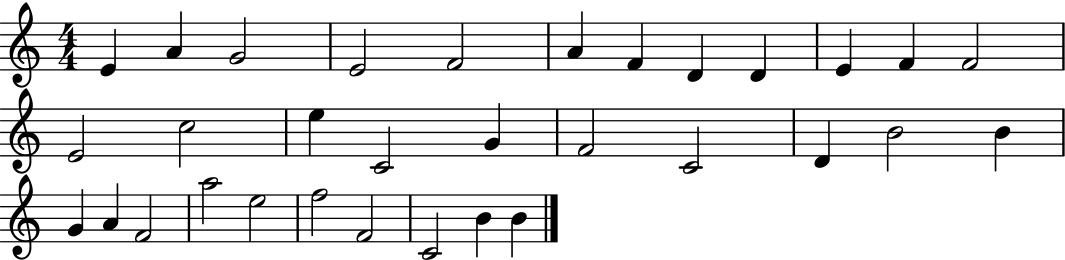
{
  \clef treble
  \numericTimeSignature
  \time 4/4
  \key c \major
  e'4 a'4 g'2 | e'2 f'2 | a'4 f'4 d'4 d'4 | e'4 f'4 f'2 | \break e'2 c''2 | e''4 c'2 g'4 | f'2 c'2 | d'4 b'2 b'4 | \break g'4 a'4 f'2 | a''2 e''2 | f''2 f'2 | c'2 b'4 b'4 | \break \bar "|."
}